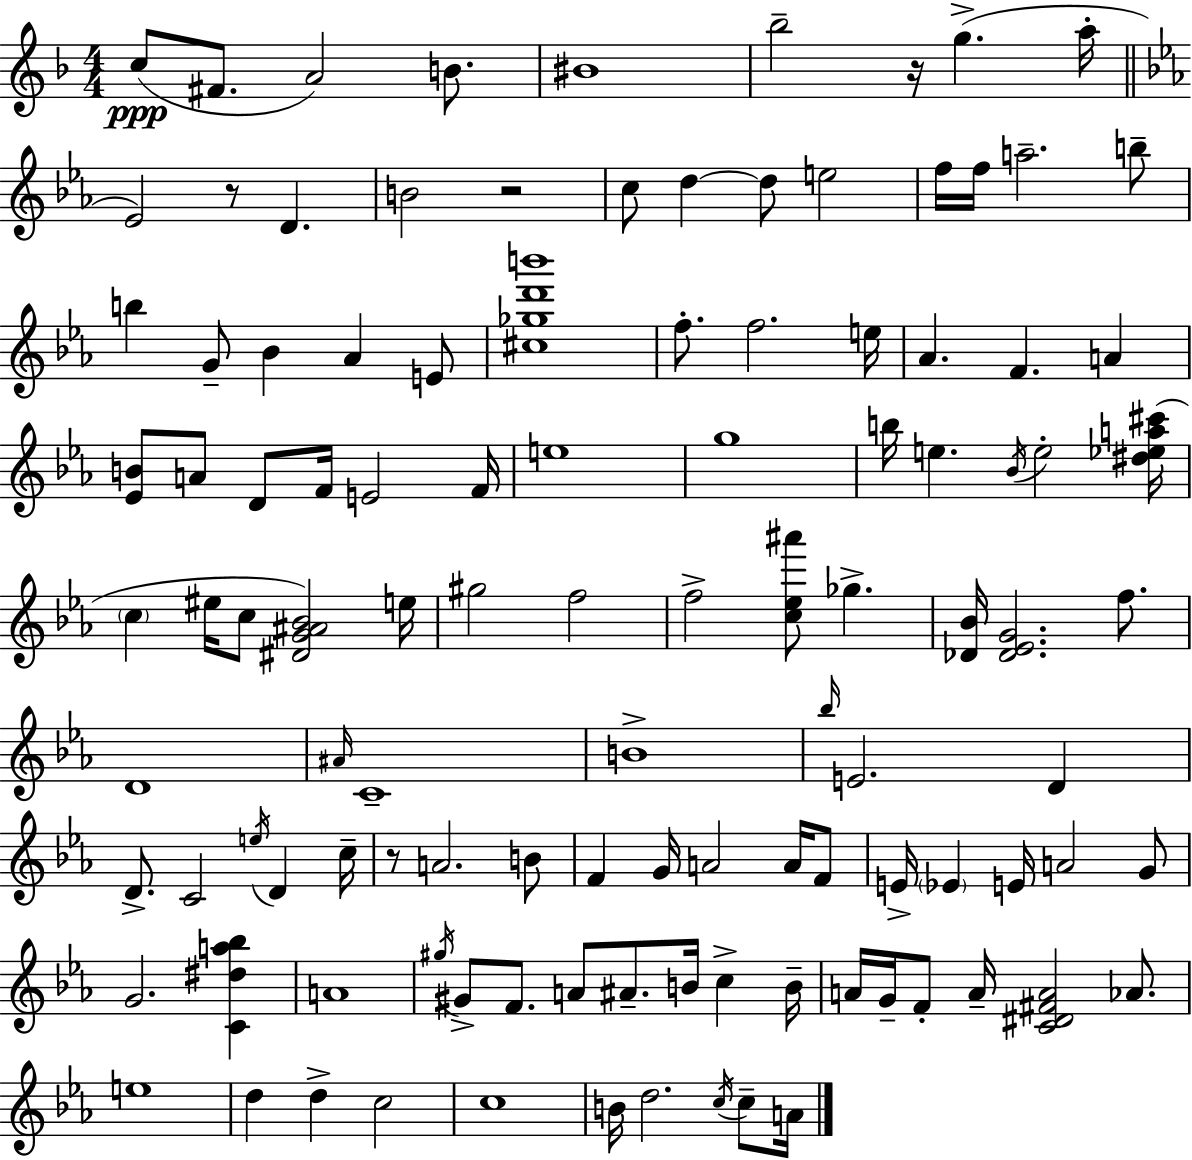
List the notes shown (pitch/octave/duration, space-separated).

C5/e F#4/e. A4/h B4/e. B#4/w Bb5/h R/s G5/q. A5/s Eb4/h R/e D4/q. B4/h R/h C5/e D5/q D5/e E5/h F5/s F5/s A5/h. B5/e B5/q G4/e Bb4/q Ab4/q E4/e [C#5,Gb5,D6,B6]/w F5/e. F5/h. E5/s Ab4/q. F4/q. A4/q [Eb4,B4]/e A4/e D4/e F4/s E4/h F4/s E5/w G5/w B5/s E5/q. {Bb4/s} E5/h [D#5,Eb5,A5,C#6]/s C5/q E#5/s C5/e [D#4,G4,A#4,Bb4]/h E5/s G#5/h F5/h F5/h [C5,Eb5,A#6]/e Gb5/q. [Db4,Bb4]/s [Db4,Eb4,G4]/h. F5/e. D4/w {A#4/s} C4/w B4/w {Bb5/s} E4/h. D4/q D4/e. C4/h {E5/s} D4/q C5/s R/e A4/h. B4/e F4/q G4/s A4/h A4/s F4/e E4/s Eb4/q E4/s A4/h G4/e G4/h. [C4,D#5,A5,Bb5]/q A4/w {G#5/s} G#4/e F4/e. A4/e A#4/e. B4/s C5/q B4/s A4/s G4/s F4/e A4/s [C4,D#4,F#4,A4]/h Ab4/e. E5/w D5/q D5/q C5/h C5/w B4/s D5/h. {C5/s} C5/e A4/s